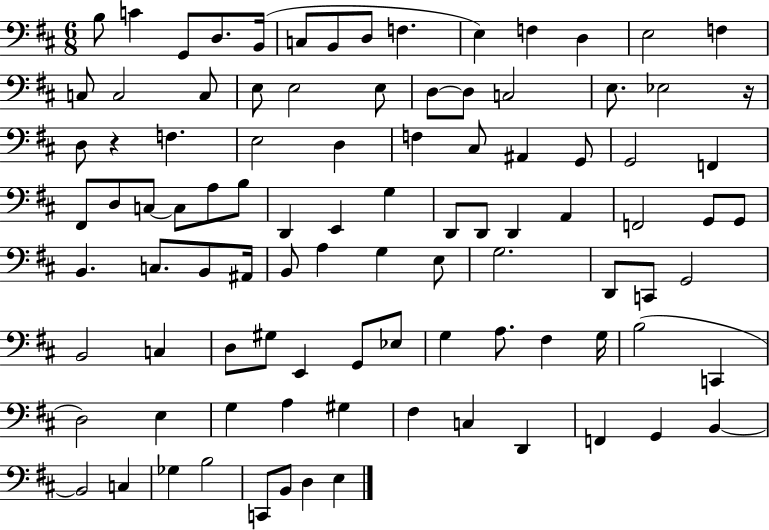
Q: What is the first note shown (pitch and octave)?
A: B3